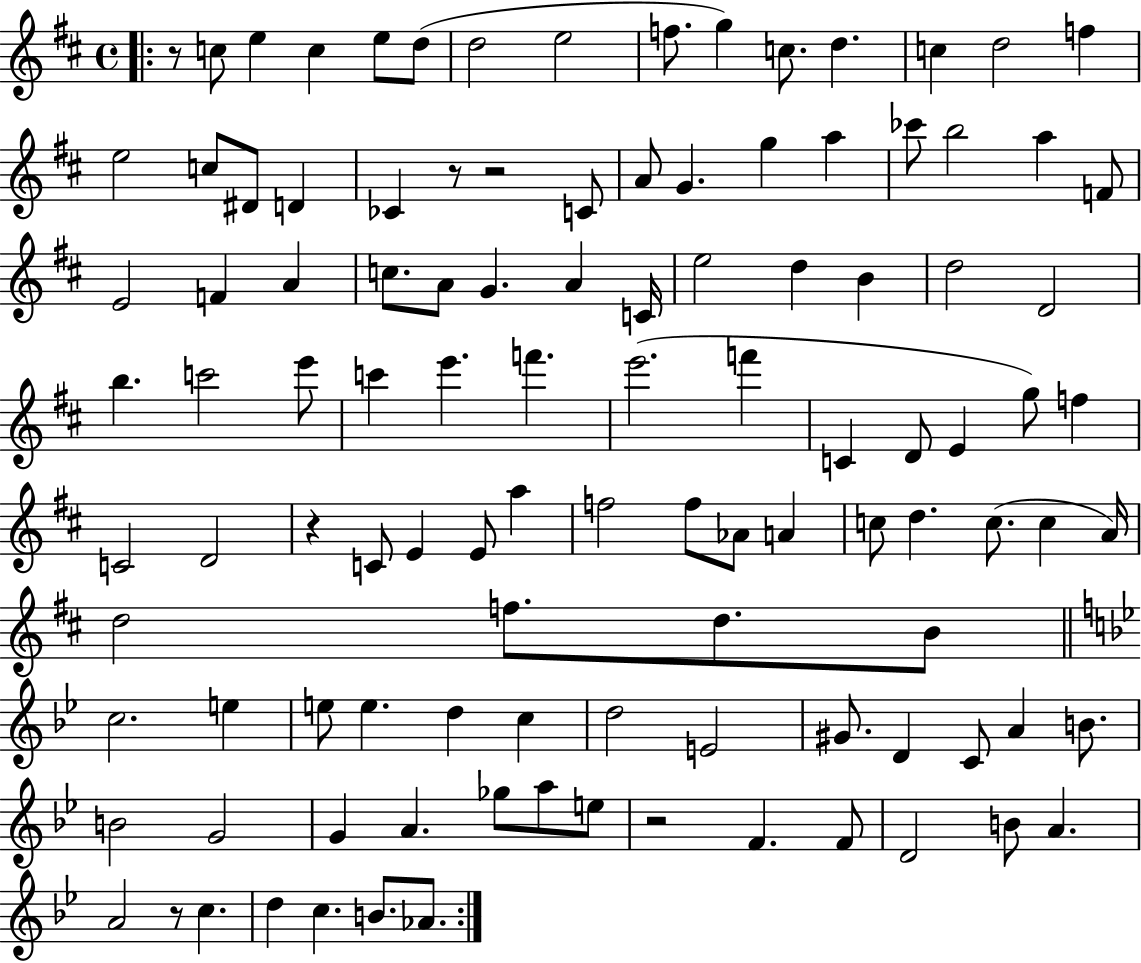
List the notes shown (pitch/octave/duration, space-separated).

R/e C5/e E5/q C5/q E5/e D5/e D5/h E5/h F5/e. G5/q C5/e. D5/q. C5/q D5/h F5/q E5/h C5/e D#4/e D4/q Cb4/q R/e R/h C4/e A4/e G4/q. G5/q A5/q Cb6/e B5/h A5/q F4/e E4/h F4/q A4/q C5/e. A4/e G4/q. A4/q C4/s E5/h D5/q B4/q D5/h D4/h B5/q. C6/h E6/e C6/q E6/q. F6/q. E6/h. F6/q C4/q D4/e E4/q G5/e F5/q C4/h D4/h R/q C4/e E4/q E4/e A5/q F5/h F5/e Ab4/e A4/q C5/e D5/q. C5/e. C5/q A4/s D5/h F5/e. D5/e. B4/e C5/h. E5/q E5/e E5/q. D5/q C5/q D5/h E4/h G#4/e. D4/q C4/e A4/q B4/e. B4/h G4/h G4/q A4/q. Gb5/e A5/e E5/e R/h F4/q. F4/e D4/h B4/e A4/q. A4/h R/e C5/q. D5/q C5/q. B4/e. Ab4/e.